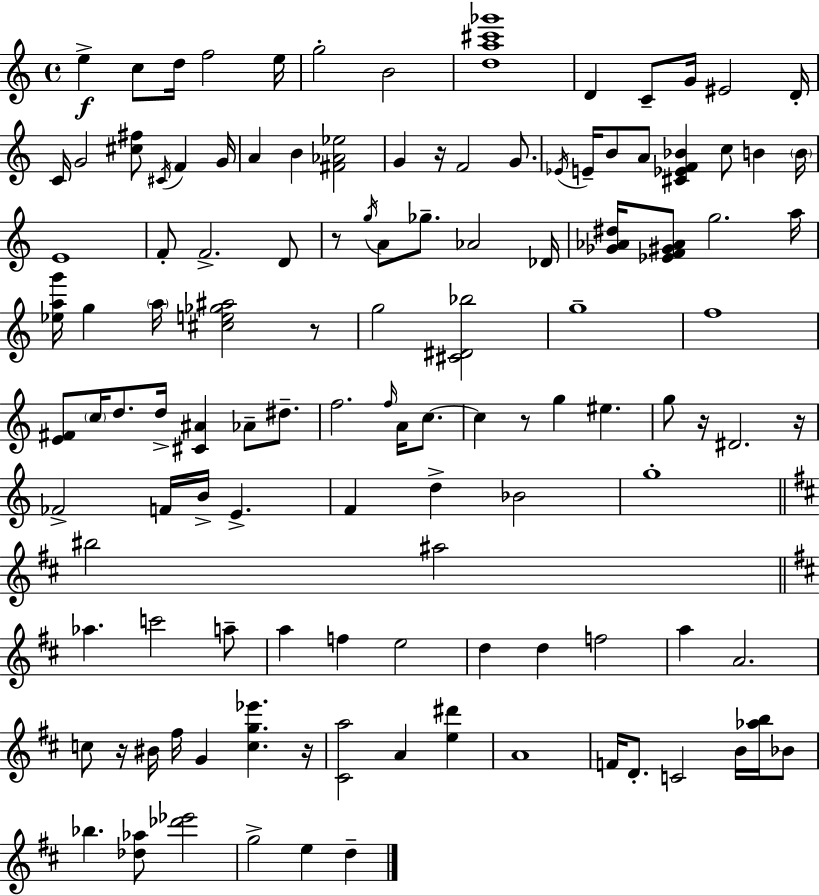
{
  \clef treble
  \time 4/4
  \defaultTimeSignature
  \key a \minor
  e''4->\f c''8 d''16 f''2 e''16 | g''2-. b'2 | <d'' a'' cis''' ges'''>1 | d'4 c'8-- g'16 eis'2 d'16-. | \break c'16 g'2 <cis'' fis''>8 \acciaccatura { cis'16 } f'4 g'16 | a'4 b'4 <fis' aes' ees''>2 | g'4 r16 f'2 g'8. | \acciaccatura { ees'16 } e'16-- b'8 a'8 <cis' ees' f' bes'>4 c''8 b'4 \parenthesize b'16 | \break e'1 | f'8-. f'2.-> d'8 | r8 \acciaccatura { g''16 } a'8 ges''8.-- aes'2 des'16 | <ges' aes' dis''>16 <ees' f' gis' aes'>8 g''2. a''16 | \break <ees'' a'' g'''>16 g''4 \parenthesize a''16 <cis'' e'' ges'' ais''>2 r8 | g''2 <cis' dis' bes''>2 | g''1-- | f''1 | \break <e' fis'>8 \parenthesize c''16 d''8. d''16-> <cis' ais'>4 aes'8-- dis''8.-- | f''2. \grace { f''16 } a'16 c''8.~ | c''4 r8 g''4 eis''4. | g''8 r16 dis'2. r16 | \break fes'2-> f'16 b'16-> e'4.-> | f'4 d''4-> bes'2 | g''1-. | \bar "||" \break \key b \minor bis''2 ais''2 | \bar "||" \break \key b \minor aes''4. c'''2 a''8-- | a''4 f''4 e''2 | d''4 d''4 f''2 | a''4 a'2. | \break c''8 r16 bis'16 fis''16 g'4 <c'' g'' ees'''>4. r16 | <cis' a''>2 a'4 <e'' dis'''>4 | a'1 | f'16 d'8.-. c'2 b'16 <aes'' b''>16 bes'8 | \break bes''4. <des'' aes''>8 <des''' ees'''>2 | g''2-> e''4 d''4-- | \bar "|."
}